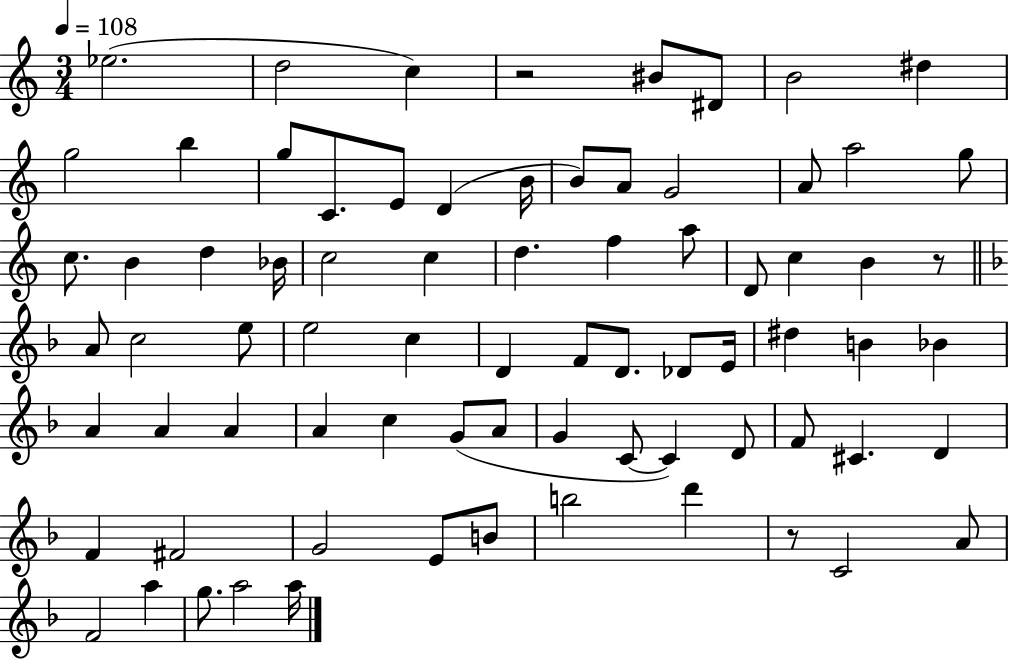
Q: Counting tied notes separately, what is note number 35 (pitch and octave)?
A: E5